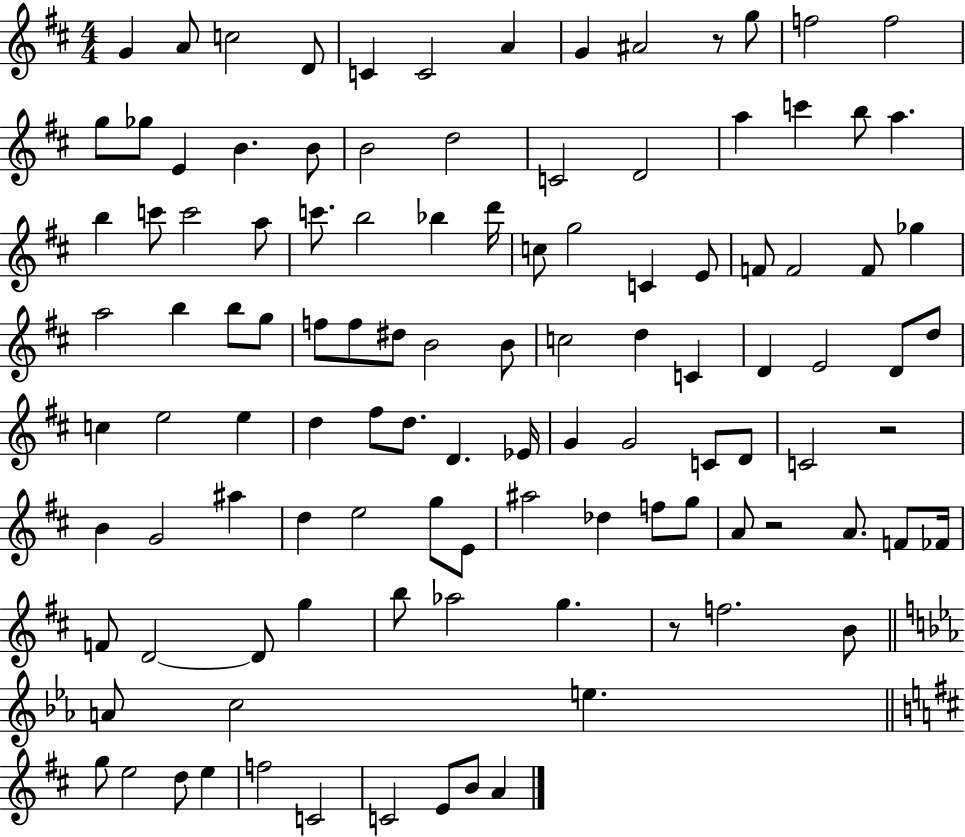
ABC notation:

X:1
T:
M:4/4
L:1/8
K:D
G2 A =c4 D | =C2 =C4 A2 | G2 ^A4 z g | =f4 =f4 |
g _g E2 B3 B | B4 d4 | =C4 D4 | a2 =c'2 b a3 |
b2 =c' =c'4 a | =c'3/2 b4 _b2 d'/2 | =c g4 =C2 E | =F =F4 =F _g2 |
a4 b2 b g | =f =f ^d B4 B | =c4 d2 =C2 | D2 E4 D d |
=c2 e4 e2 | d2 f d3/2 D3 _E/2 | G2 G4 =C D | =C4 z4 |
B2 G4 ^a2 | d2 e4 g E | ^a4 _d2 =f g | A z4 A3/2 =F _F/2 |
=F D4- D g2 | b _a4 g3 | z =f6 B ||
K:Cm
=A c4 =e3 ||
K:D
g e4 d e2 | =f4 =C4 | =C4 E B A2 |]